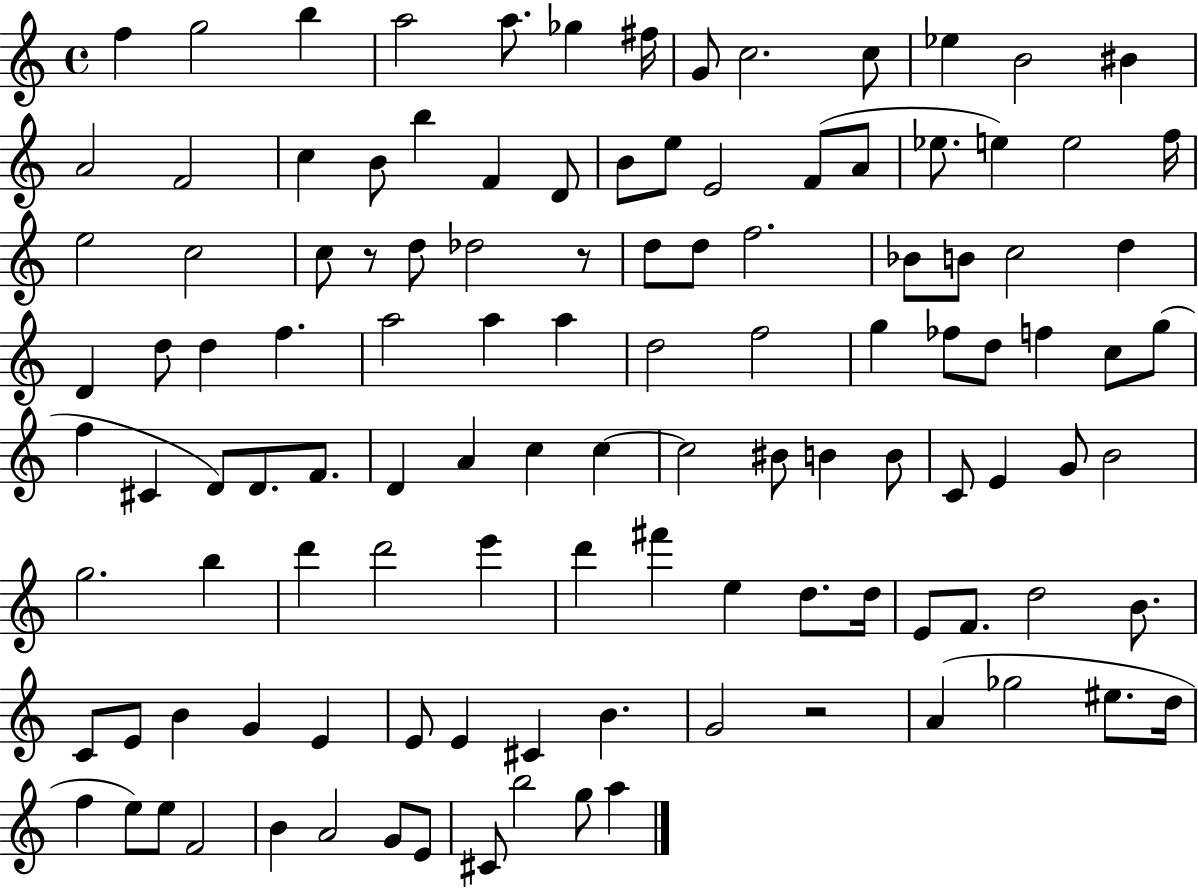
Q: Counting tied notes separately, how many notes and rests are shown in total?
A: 116